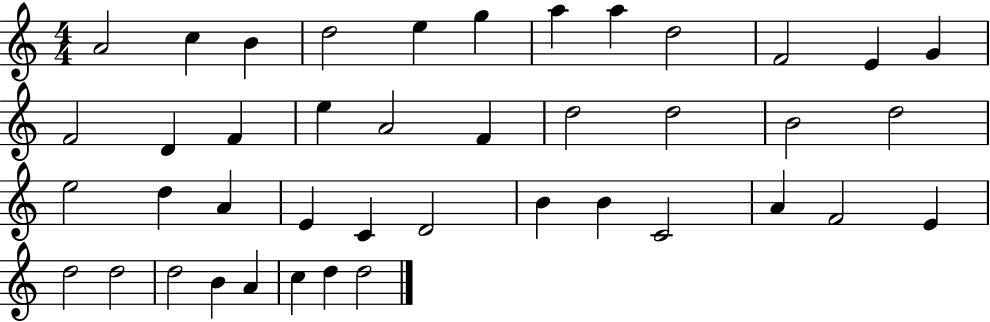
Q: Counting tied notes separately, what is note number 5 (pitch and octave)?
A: E5